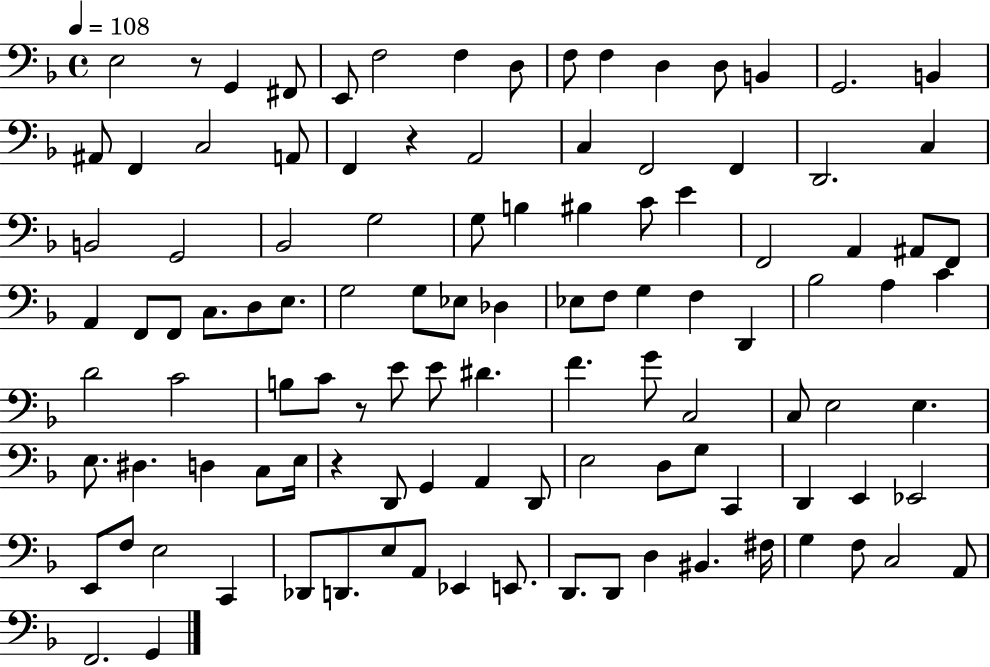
X:1
T:
M:C
L:1/8
Q:1/4=108
K:F clef=bass
E,4 z G,,2 ^F,, | E,, F,4 F,2 D, | F, F,2 D,2 D, =B,,2 | G,,6 =B,,2 |
^A,, F,,2 C,4 =A,, | F,,2 z2 A,,4 | C,2 F,,4 F,,2 | D,,6 C,2 |
=B,,4 G,,4 | B,,4 G,4 | G, =B,2 ^B,2 C E2 | F,,4 A,,2 ^A,, F,, |
A,,2 F,, F,, C,3/2 D, E,3/2 | G,4 G, _E, _D,2 | _E, F, G,2 F,2 D,,2 | B,4 A,2 C2 |
D4 C4 | =B, C z E E ^D3 | F3 G C,4 | C, E,4 E,3 |
E,3/2 ^D,3 =D,2 C, E,/2 | z2 D,, G,,2 A,,2 D,, | E,4 D, G, C,,2 | D,,2 E,,2 _E,,4 |
E,, F, E,4 C,,2 | _D,, =D,,3/2 E, A,, _E,,2 =E,,3/2 | D,,3/2 D,, D,2 ^B,,3 ^F,/2 | G,2 F, C,4 A,, |
F,,6 G,,2 |]